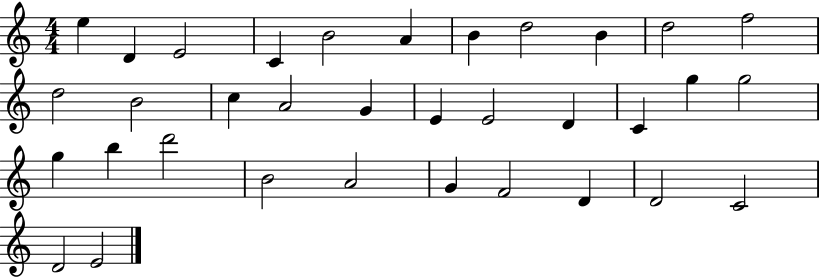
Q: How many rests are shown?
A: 0